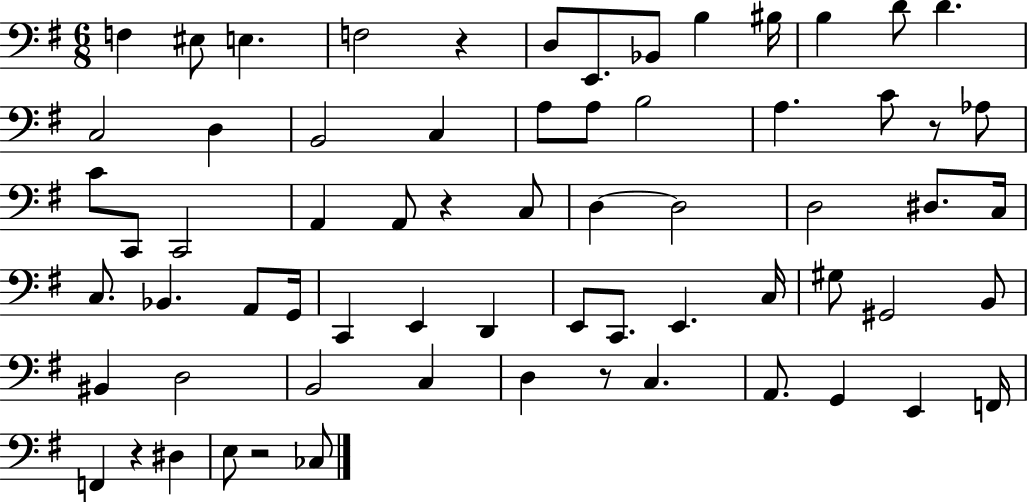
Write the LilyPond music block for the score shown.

{
  \clef bass
  \numericTimeSignature
  \time 6/8
  \key g \major
  f4 eis8 e4. | f2 r4 | d8 e,8. bes,8 b4 bis16 | b4 d'8 d'4. | \break c2 d4 | b,2 c4 | a8 a8 b2 | a4. c'8 r8 aes8 | \break c'8 c,8 c,2 | a,4 a,8 r4 c8 | d4~ d2 | d2 dis8. c16 | \break c8. bes,4. a,8 g,16 | c,4 e,4 d,4 | e,8 c,8. e,4. c16 | gis8 gis,2 b,8 | \break bis,4 d2 | b,2 c4 | d4 r8 c4. | a,8. g,4 e,4 f,16 | \break f,4 r4 dis4 | e8 r2 ces8 | \bar "|."
}